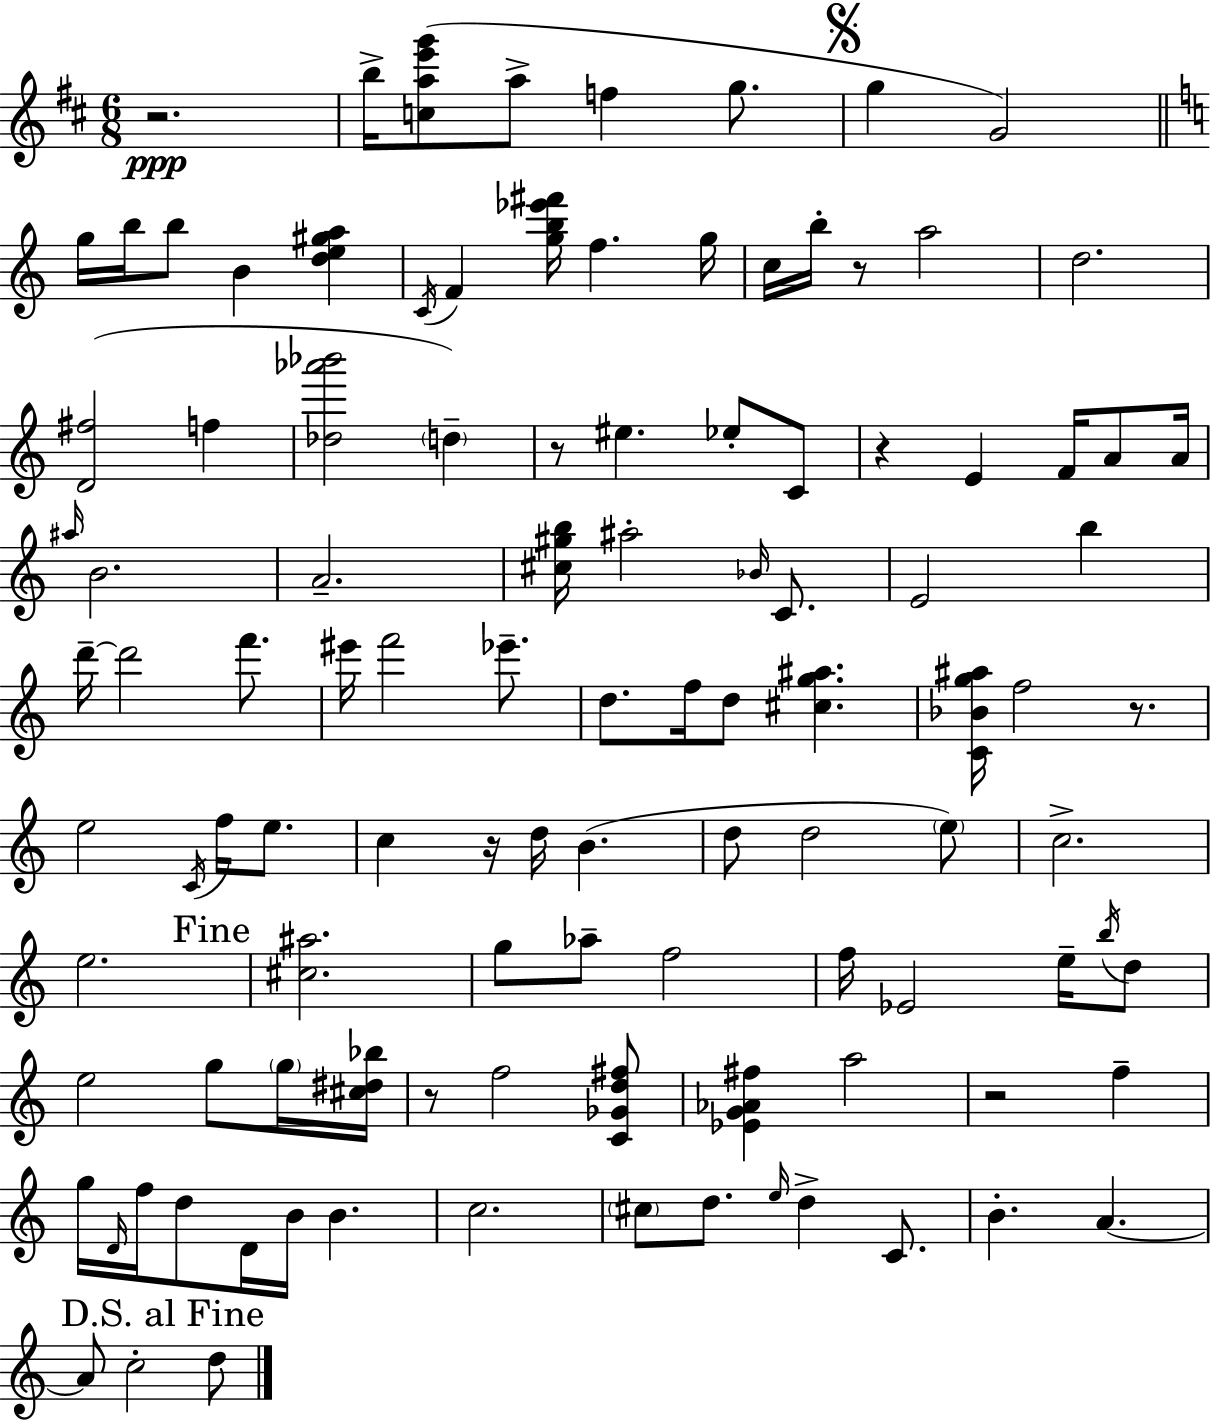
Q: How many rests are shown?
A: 8